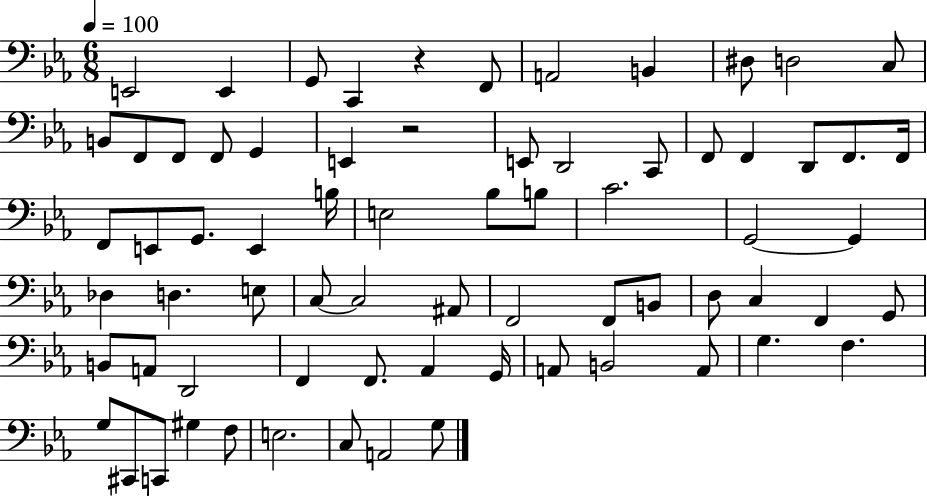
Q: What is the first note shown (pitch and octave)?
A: E2